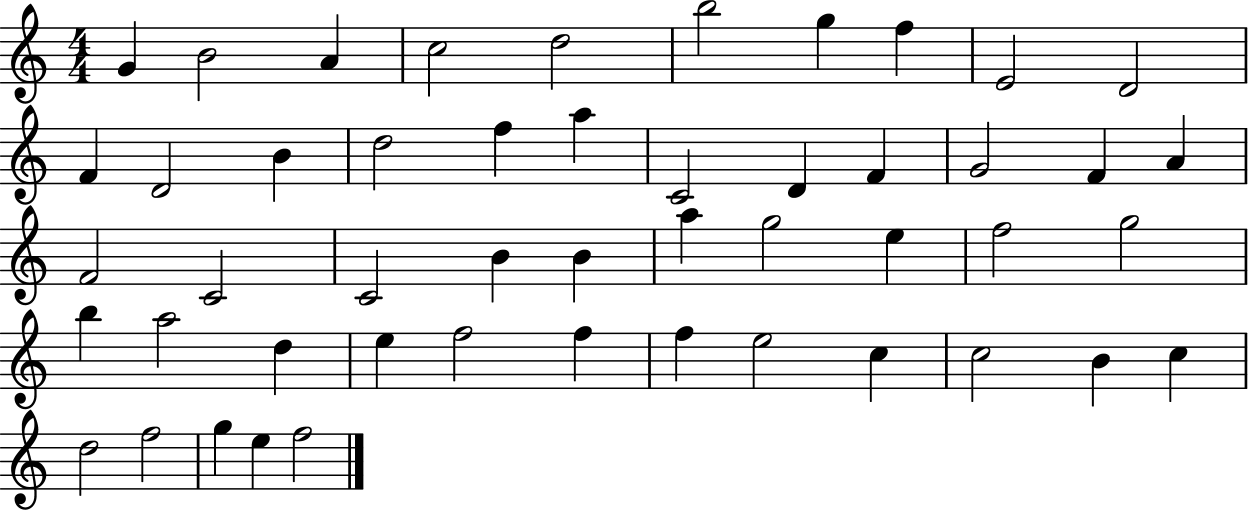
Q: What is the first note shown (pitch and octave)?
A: G4